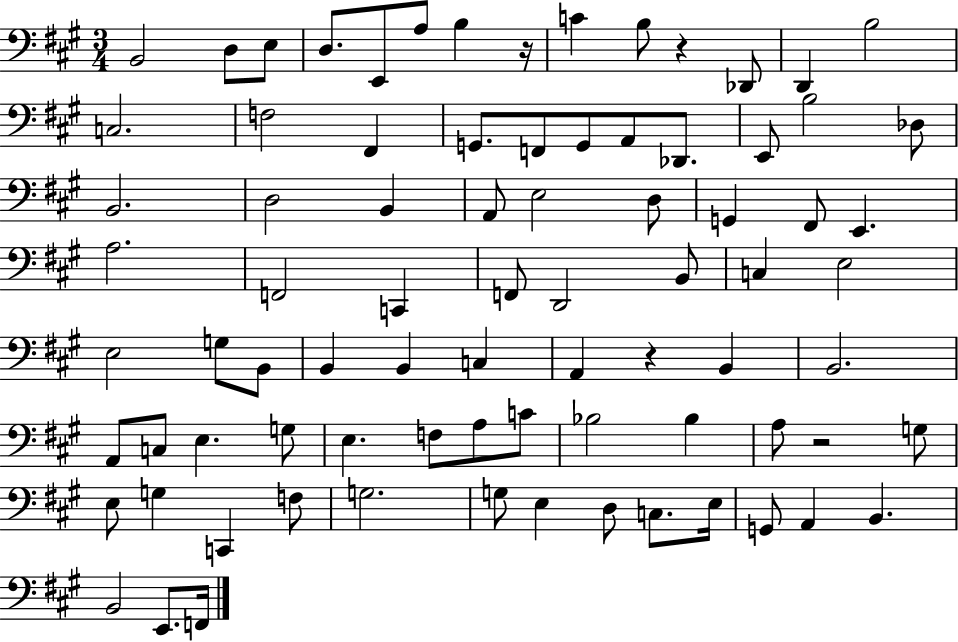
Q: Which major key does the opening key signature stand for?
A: A major